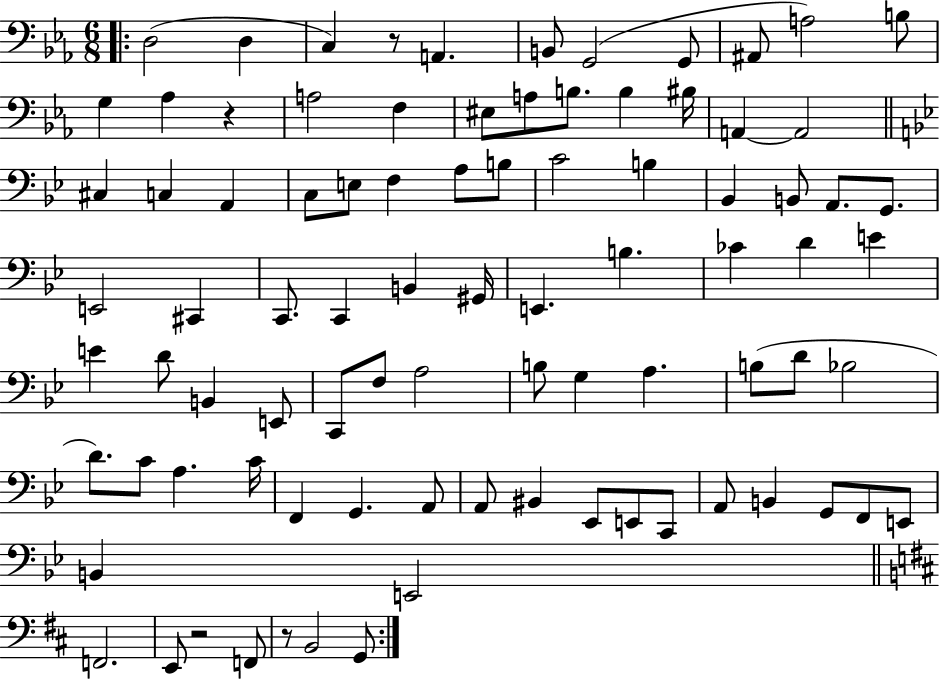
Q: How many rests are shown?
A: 4